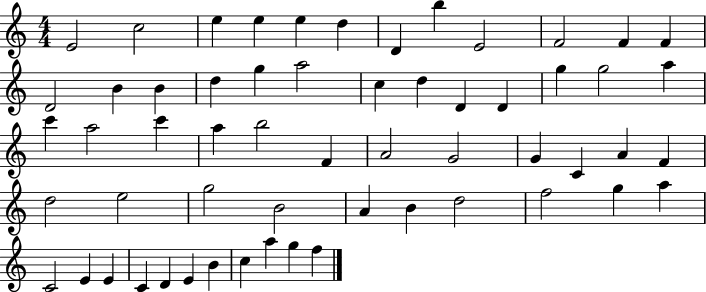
{
  \clef treble
  \numericTimeSignature
  \time 4/4
  \key c \major
  e'2 c''2 | e''4 e''4 e''4 d''4 | d'4 b''4 e'2 | f'2 f'4 f'4 | \break d'2 b'4 b'4 | d''4 g''4 a''2 | c''4 d''4 d'4 d'4 | g''4 g''2 a''4 | \break c'''4 a''2 c'''4 | a''4 b''2 f'4 | a'2 g'2 | g'4 c'4 a'4 f'4 | \break d''2 e''2 | g''2 b'2 | a'4 b'4 d''2 | f''2 g''4 a''4 | \break c'2 e'4 e'4 | c'4 d'4 e'4 b'4 | c''4 a''4 g''4 f''4 | \bar "|."
}